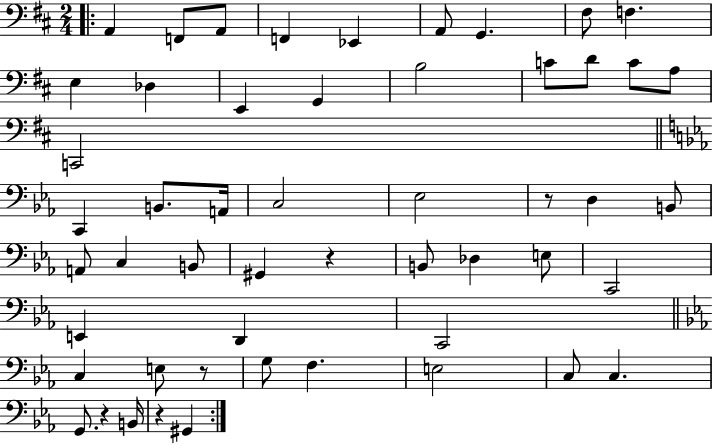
{
  \clef bass
  \numericTimeSignature
  \time 2/4
  \key d \major
  \repeat volta 2 { \bar ".|:" a,4 f,8 a,8 | f,4 ees,4 | a,8 g,4. | fis8 f4. | \break e4 des4 | e,4 g,4 | b2 | c'8 d'8 c'8 a8 | \break c,2 | \bar "||" \break \key ees \major c,4 b,8. a,16 | c2 | ees2 | r8 d4 b,8 | \break a,8 c4 b,8 | gis,4 r4 | b,8 des4 e8 | c,2 | \break e,4 d,4 | c,2 | \bar "||" \break \key c \minor c4 e8 r8 | g8 f4. | e2 | c8 c4. | \break g,8. r4 b,16 | r4 gis,4 | }
}